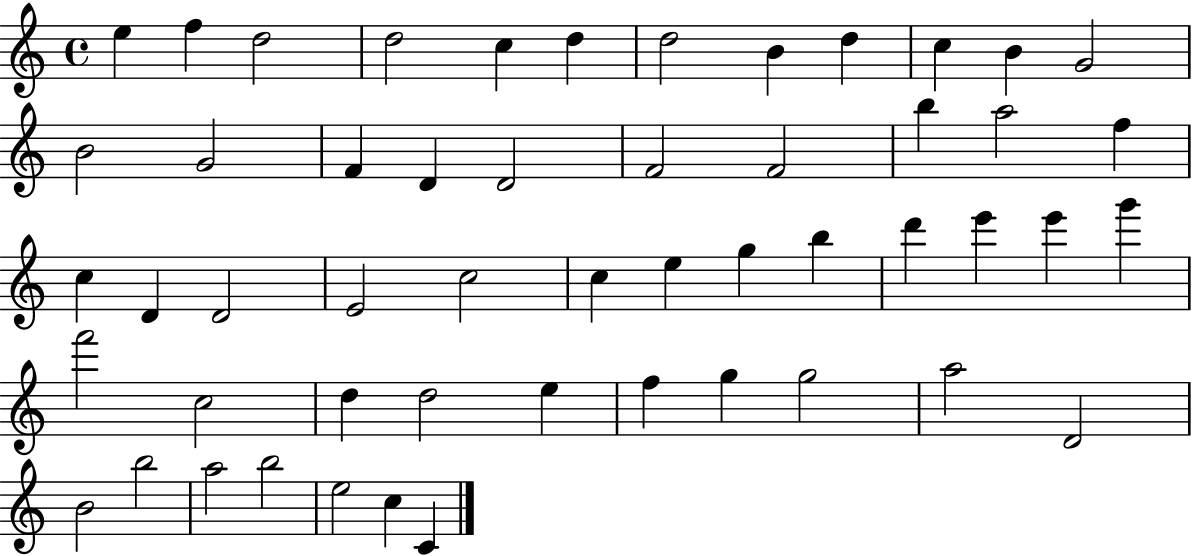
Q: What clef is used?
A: treble